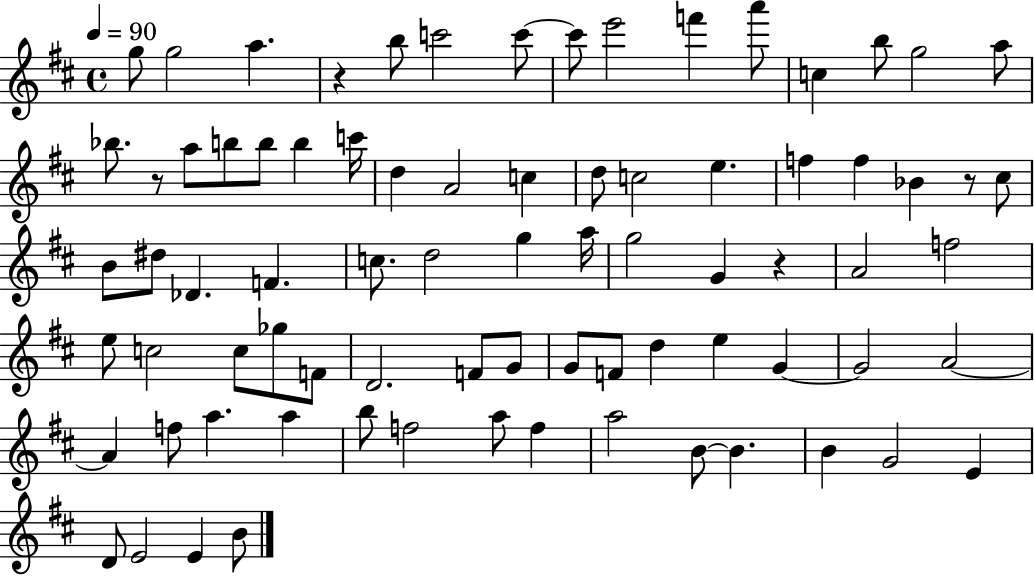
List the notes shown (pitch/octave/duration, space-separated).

G5/e G5/h A5/q. R/q B5/e C6/h C6/e C6/e E6/h F6/q A6/e C5/q B5/e G5/h A5/e Bb5/e. R/e A5/e B5/e B5/e B5/q C6/s D5/q A4/h C5/q D5/e C5/h E5/q. F5/q F5/q Bb4/q R/e C#5/e B4/e D#5/e Db4/q. F4/q. C5/e. D5/h G5/q A5/s G5/h G4/q R/q A4/h F5/h E5/e C5/h C5/e Gb5/e F4/e D4/h. F4/e G4/e G4/e F4/e D5/q E5/q G4/q G4/h A4/h A4/q F5/e A5/q. A5/q B5/e F5/h A5/e F5/q A5/h B4/e B4/q. B4/q G4/h E4/q D4/e E4/h E4/q B4/e